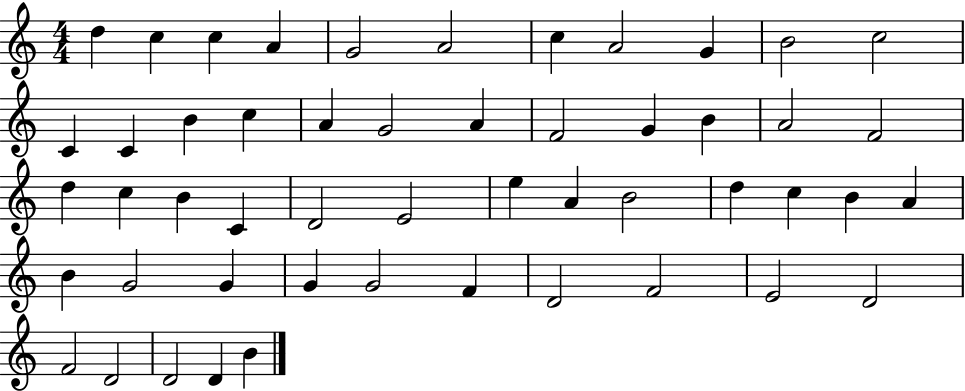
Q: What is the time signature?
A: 4/4